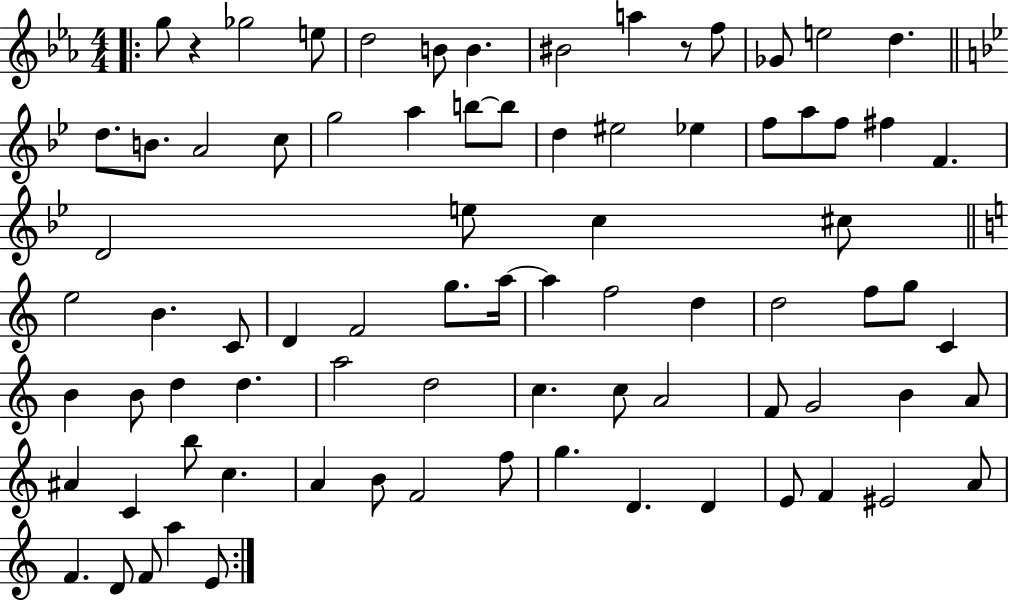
X:1
T:
M:4/4
L:1/8
K:Eb
|: g z2 _g4 =e | d4 =B =B3 | ^B4 =a2 z f | _G =e4 d3 ||
K:Bb
d3/2 =B3/2 A4 c | g4 a2 =b- =b | d2 ^e4 _e2 | f a f ^f2 =F3 |
D4 =e c2 ^c ||
K:C
e4 B3 C | D2 F4 g3/2 a/2- | a2 f4 d2 | d4 f g C2 |
B2 B d2 d3 | a4 d4 | c3 c A4 | F G4 B2 A |
^A2 C2 b c3 | A2 B F4 f | g3 D3 D2 | E F2 ^E4 A |
F3 D F a2 E :|